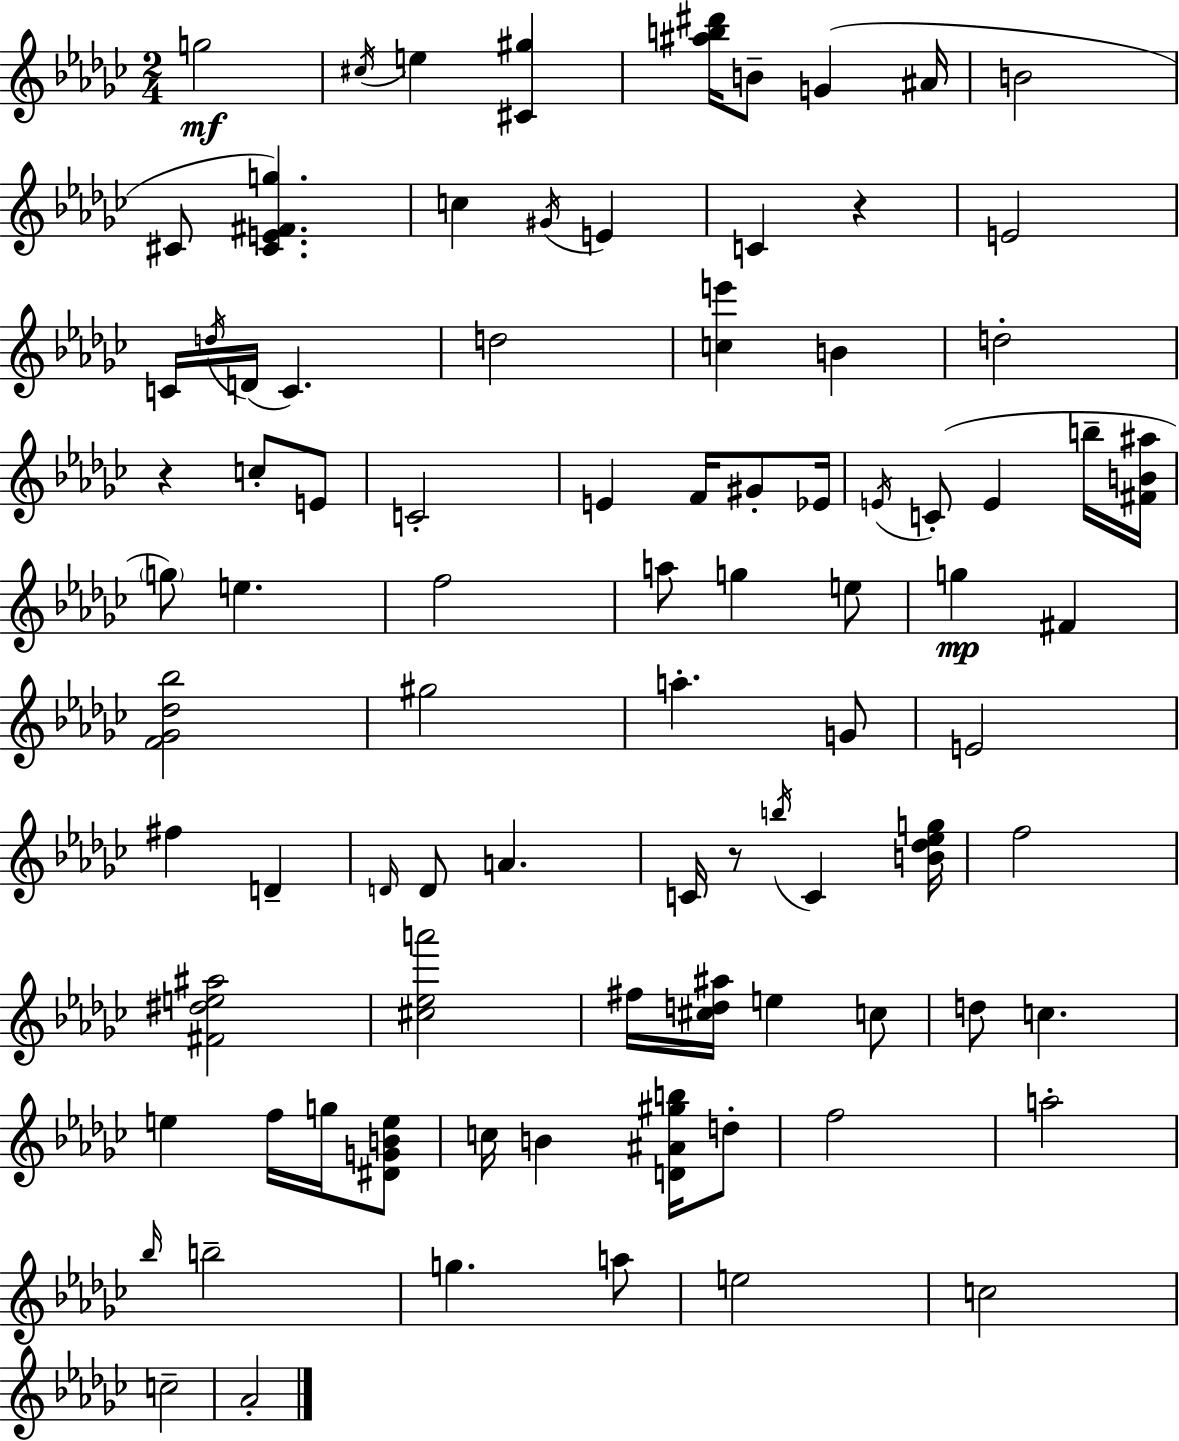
X:1
T:
M:2/4
L:1/8
K:Ebm
!mf!=g4 | {/^c/2} =e2 [^C^g]2 | [^a=b^d']/2 !tenuto!=B (=G2 ^A/2 | =B4 |
^C [^C=E^F=g]3) | =c2 {/^G/2} =E2 | =C2 z2 | =E4 |
=C/2 {/=d/2} (=D/2 =C3) | =d4 | [=c=e']2 =B2 | .=d4 |
z2 .=c =E | .=C4 | =E2 F/2 .^G _E/2 | {/=E/2} (.=C =E2 !tenuto!=b/2 [^F=B^a]/2 |
=g) =e3 | f4 | =a =g2 =e | !mp!=g2 ^F2 |
[FGdb]4 | ^g4 | .=a3 =G | =E4 |
^f2 !tenuto!=D2 | {=D/2} =D =A3 | =C/2 z {/=b/2} =C2 [=Bde=g]/2 | f4 |
[^F^d=e^a]4 | [^ce=a']4 | ^f/2 [^c=d^a]/2 =e2 =c | =d =c3 |
=e2 f/2 =g/2 [^D=G=B=e] | =c/2 =B2 [=D^A^g=b]/2 .=d | f4 | .=a4 |
{b/2} !tenuto!=b4 | =g3 =a | =e4 | =c4 |
!tenuto!=c4 | .A4 |]